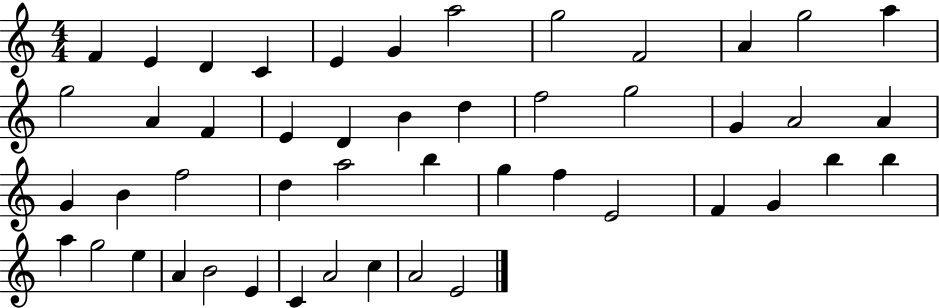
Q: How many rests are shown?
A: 0